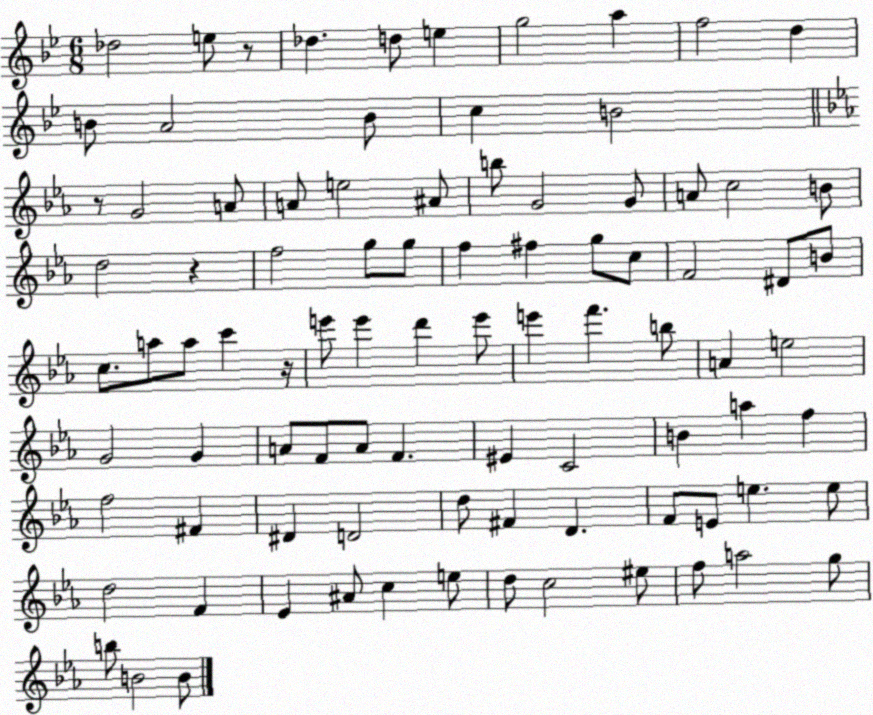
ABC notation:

X:1
T:
M:6/8
L:1/8
K:Bb
_d4 =e z | _d3 =d =e2 | g4 a2 | f4 d2 |
=B A4 =B | c2 =B4 ||
K:Cm
z G4 =A | =A =e4 ^A | =b G4 G | =A c4 =B |
d4 z2 | f4 g g | f2 ^f2 g c | F4 ^D =B |
c3/2 =a =a c'2 z/2 | =e' =e'2 d'2 =e' | =e'2 f'3 =b | =A2 =e4 |
G4 G2 | =A F =A F3 | ^E2 C4 | =B2 =a2 f2 |
f4 ^F2 | ^D2 =D4 | d ^F2 D3 | F =E =e3 =e |
d4 F2 | E2 ^A c2 =e | d c4 ^e | f =a4 g |
=b =B4 =B |]